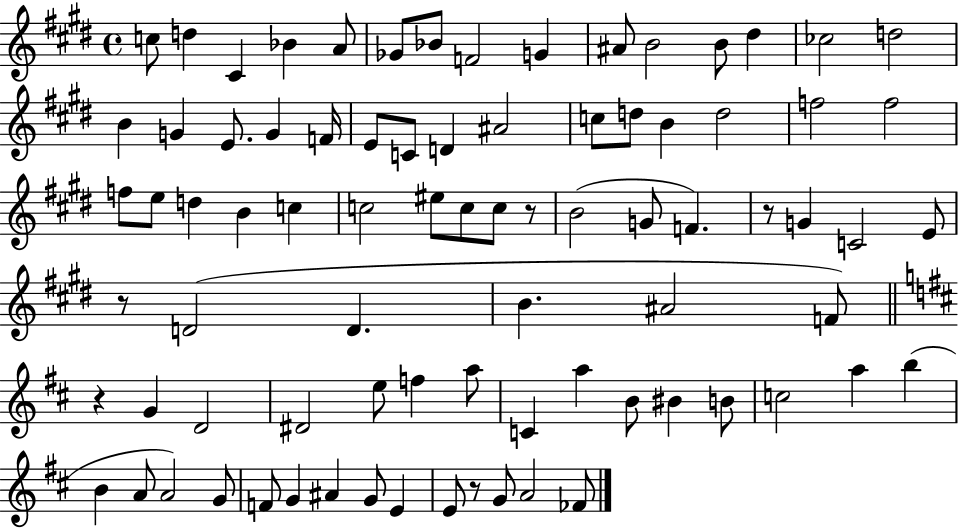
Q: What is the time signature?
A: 4/4